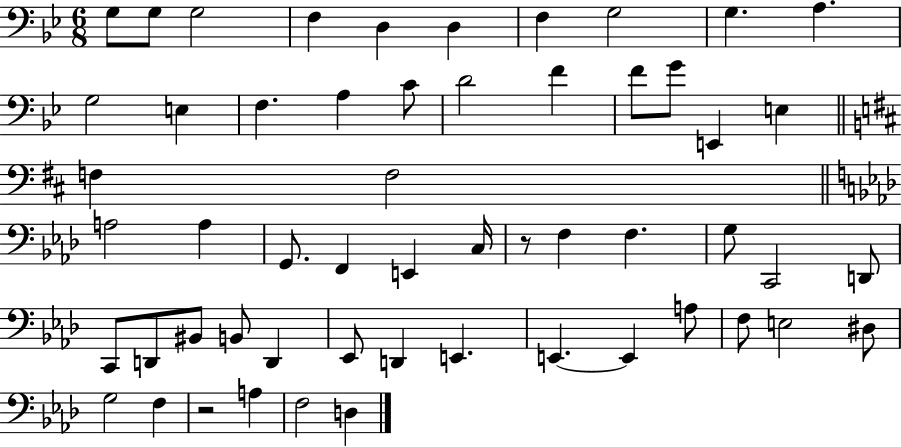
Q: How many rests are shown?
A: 2